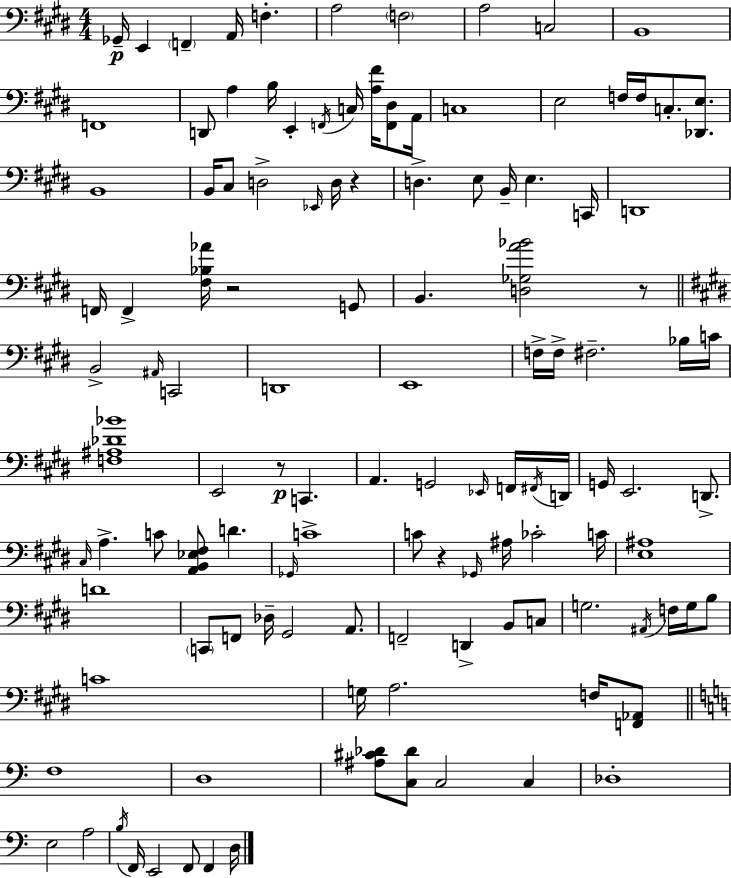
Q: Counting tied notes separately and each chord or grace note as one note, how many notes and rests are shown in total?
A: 119